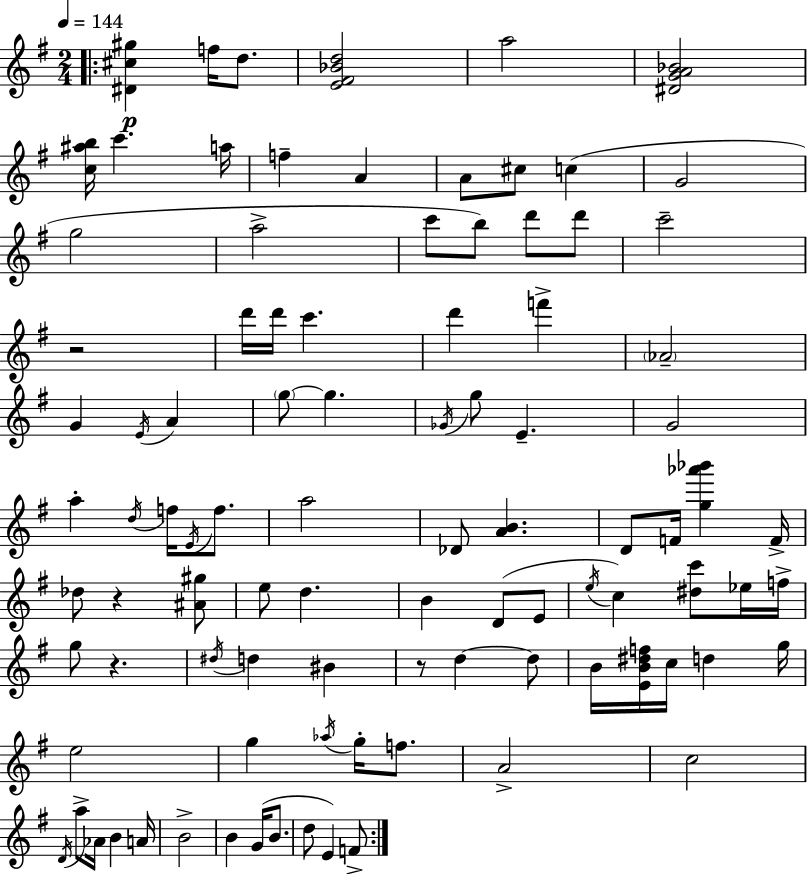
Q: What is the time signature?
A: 2/4